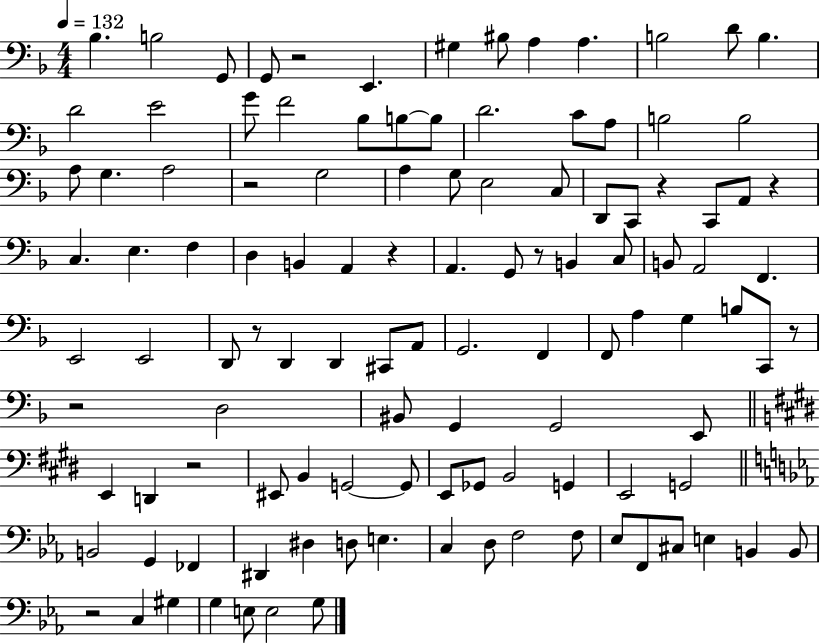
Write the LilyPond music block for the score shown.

{
  \clef bass
  \numericTimeSignature
  \time 4/4
  \key f \major
  \tempo 4 = 132
  bes4. b2 g,8 | g,8 r2 e,4. | gis4 bis8 a4 a4. | b2 d'8 b4. | \break d'2 e'2 | g'8 f'2 bes8 b8~ b8 | d'2. c'8 a8 | b2 b2 | \break a8 g4. a2 | r2 g2 | a4 g8 e2 c8 | d,8 c,8 r4 c,8 a,8 r4 | \break c4. e4. f4 | d4 b,4 a,4 r4 | a,4. g,8 r8 b,4 c8 | b,8 a,2 f,4. | \break e,2 e,2 | d,8 r8 d,4 d,4 cis,8 a,8 | g,2. f,4 | f,8 a4 g4 b8 c,8 r8 | \break r2 d2 | bis,8 g,4 g,2 e,8 | \bar "||" \break \key e \major e,4 d,4 r2 | eis,8 b,4 g,2~ g,8 | e,8 ges,8 b,2 g,4 | e,2 g,2 | \break \bar "||" \break \key ees \major b,2 g,4 fes,4 | dis,4 dis4 d8 e4. | c4 d8 f2 f8 | ees8 f,8 cis8 e4 b,4 b,8 | \break r2 c4 gis4 | g4 e8 e2 g8 | \bar "|."
}